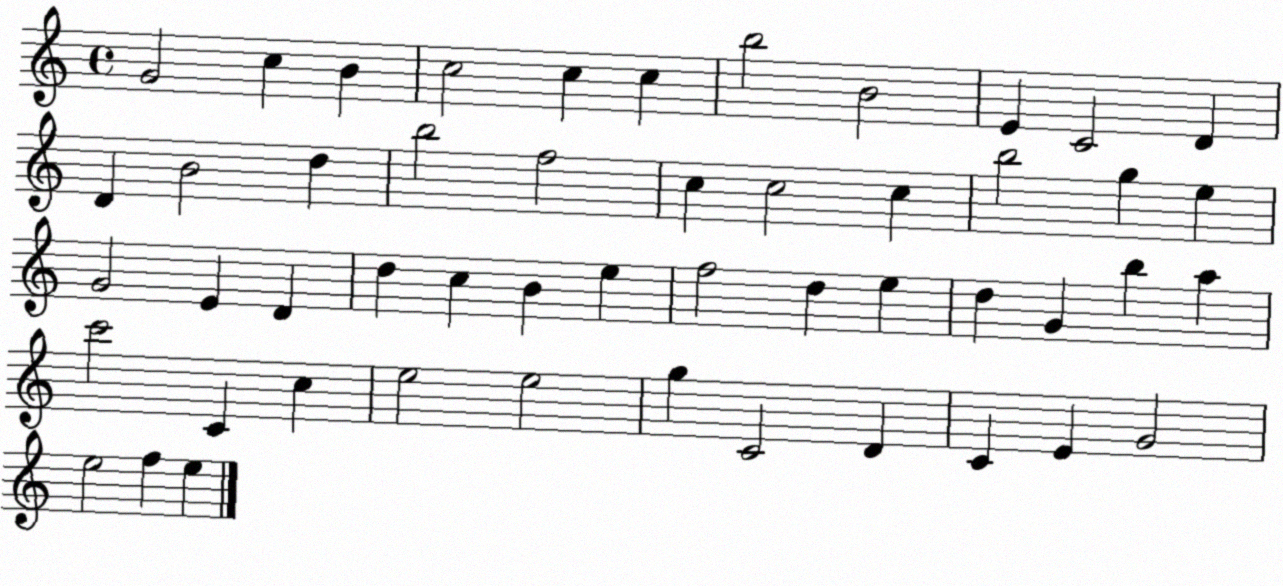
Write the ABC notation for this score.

X:1
T:
M:C
L:1/8
K:C
G4 c2 B2 | c4 c2 c2 | b4 B4 | E2 C4 D2 |
D2 B4 d2 | b4 f4 | c2 c4 c2 | b4 g2 e2 |
G4 E2 D2 | d2 c2 B2 e2 | f4 d2 e2 | d2 G2 b2 a2 |
c'4 C2 c2 | e4 e4 | g2 C4 D2 | C2 E2 G4 |
e4 f2 e2 |]